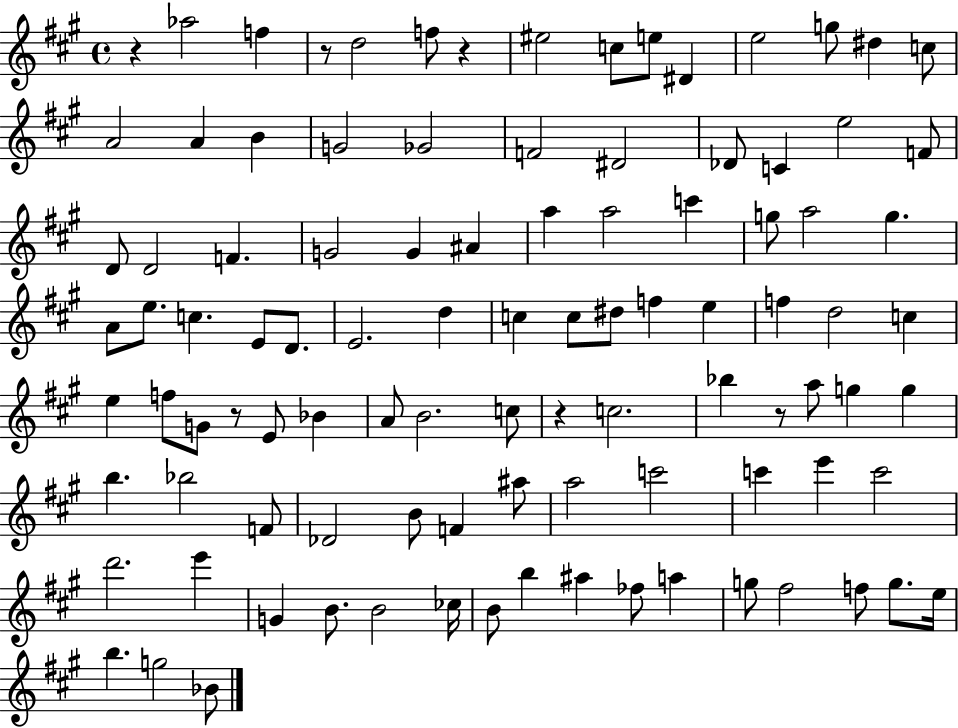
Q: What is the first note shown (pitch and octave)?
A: Ab5